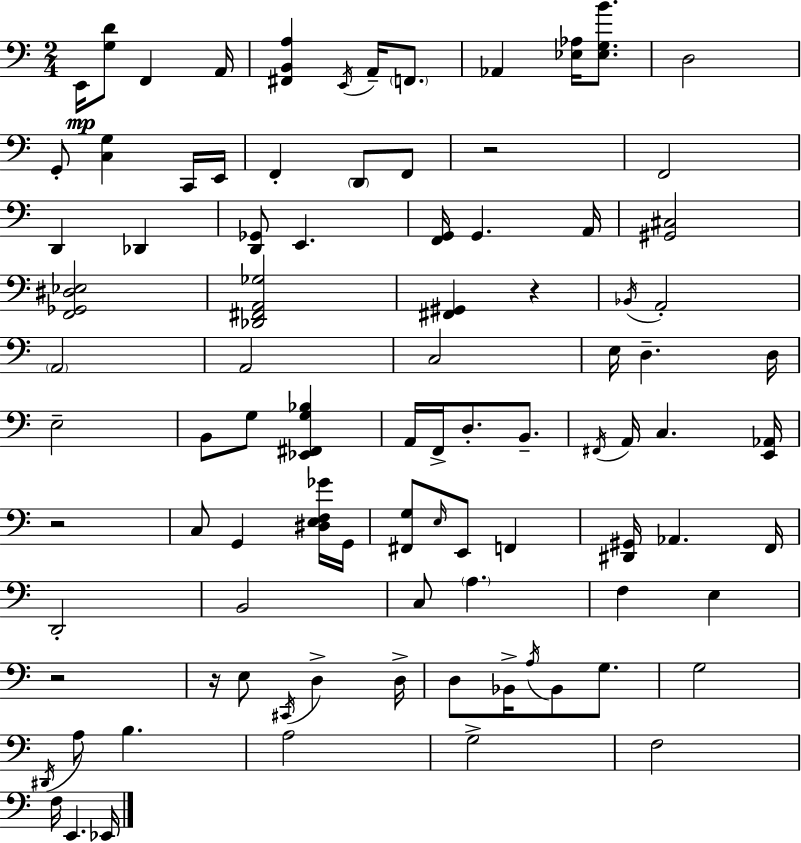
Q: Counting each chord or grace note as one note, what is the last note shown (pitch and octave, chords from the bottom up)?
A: Eb2